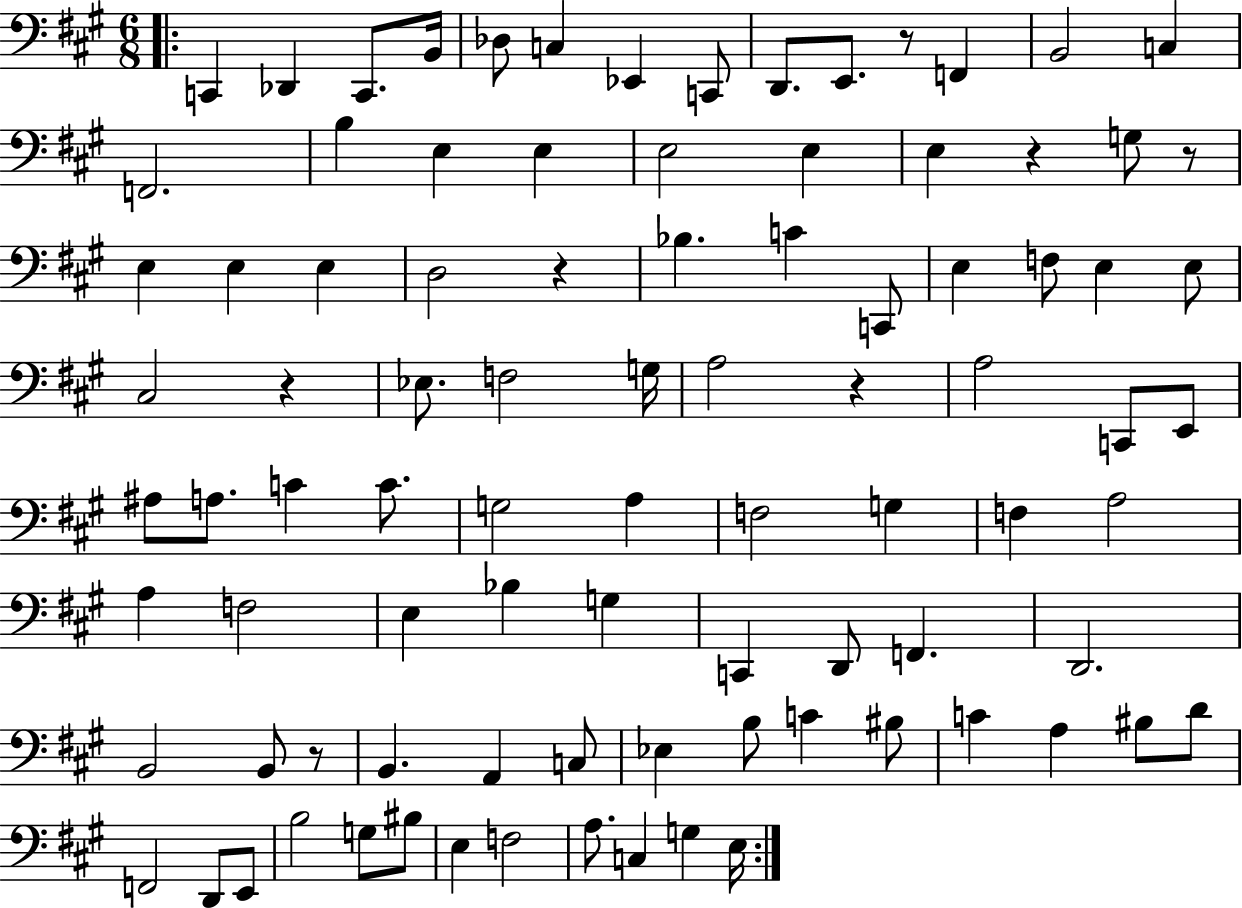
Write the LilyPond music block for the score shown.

{
  \clef bass
  \numericTimeSignature
  \time 6/8
  \key a \major
  \repeat volta 2 { \bar ".|:" c,4 des,4 c,8. b,16 | des8 c4 ees,4 c,8 | d,8. e,8. r8 f,4 | b,2 c4 | \break f,2. | b4 e4 e4 | e2 e4 | e4 r4 g8 r8 | \break e4 e4 e4 | d2 r4 | bes4. c'4 c,8 | e4 f8 e4 e8 | \break cis2 r4 | ees8. f2 g16 | a2 r4 | a2 c,8 e,8 | \break ais8 a8. c'4 c'8. | g2 a4 | f2 g4 | f4 a2 | \break a4 f2 | e4 bes4 g4 | c,4 d,8 f,4. | d,2. | \break b,2 b,8 r8 | b,4. a,4 c8 | ees4 b8 c'4 bis8 | c'4 a4 bis8 d'8 | \break f,2 d,8 e,8 | b2 g8 bis8 | e4 f2 | a8. c4 g4 e16 | \break }
}